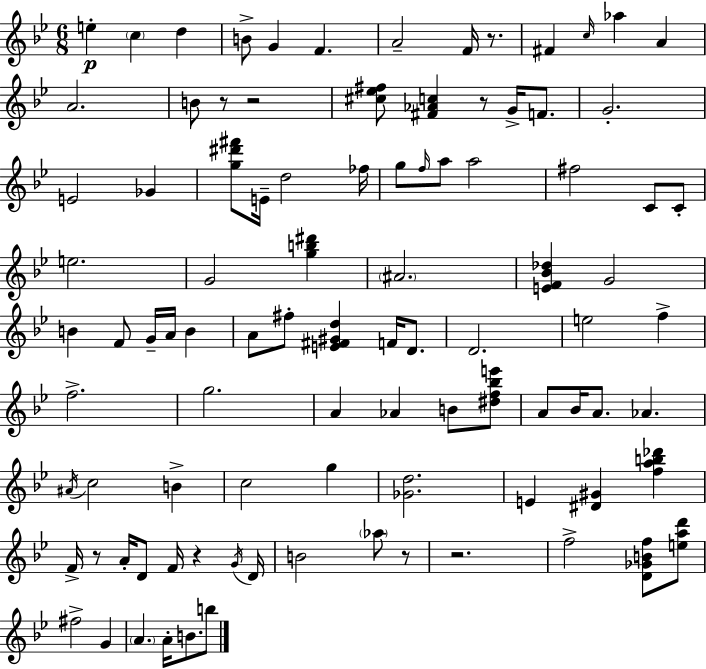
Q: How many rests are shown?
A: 8